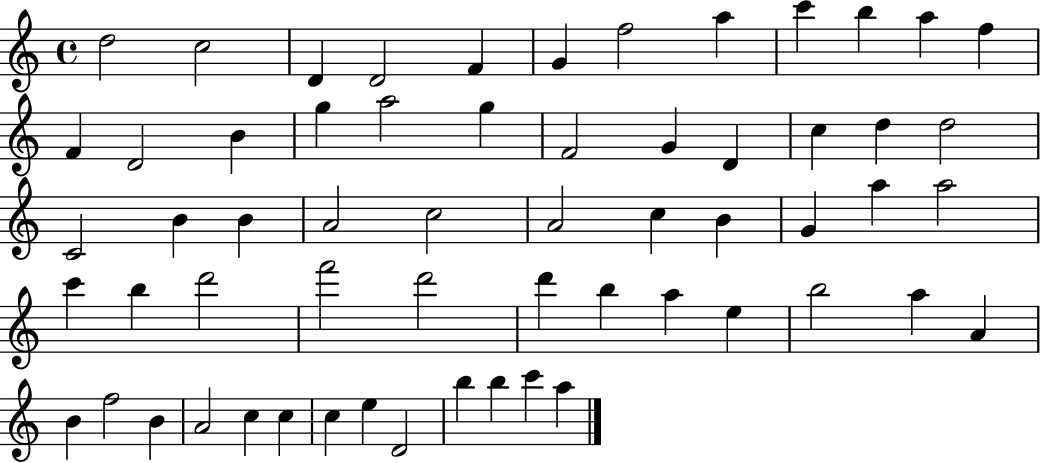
{
  \clef treble
  \time 4/4
  \defaultTimeSignature
  \key c \major
  d''2 c''2 | d'4 d'2 f'4 | g'4 f''2 a''4 | c'''4 b''4 a''4 f''4 | \break f'4 d'2 b'4 | g''4 a''2 g''4 | f'2 g'4 d'4 | c''4 d''4 d''2 | \break c'2 b'4 b'4 | a'2 c''2 | a'2 c''4 b'4 | g'4 a''4 a''2 | \break c'''4 b''4 d'''2 | f'''2 d'''2 | d'''4 b''4 a''4 e''4 | b''2 a''4 a'4 | \break b'4 f''2 b'4 | a'2 c''4 c''4 | c''4 e''4 d'2 | b''4 b''4 c'''4 a''4 | \break \bar "|."
}